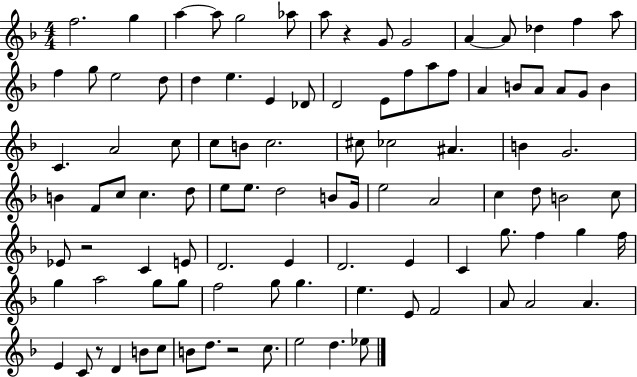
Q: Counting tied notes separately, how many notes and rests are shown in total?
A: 100